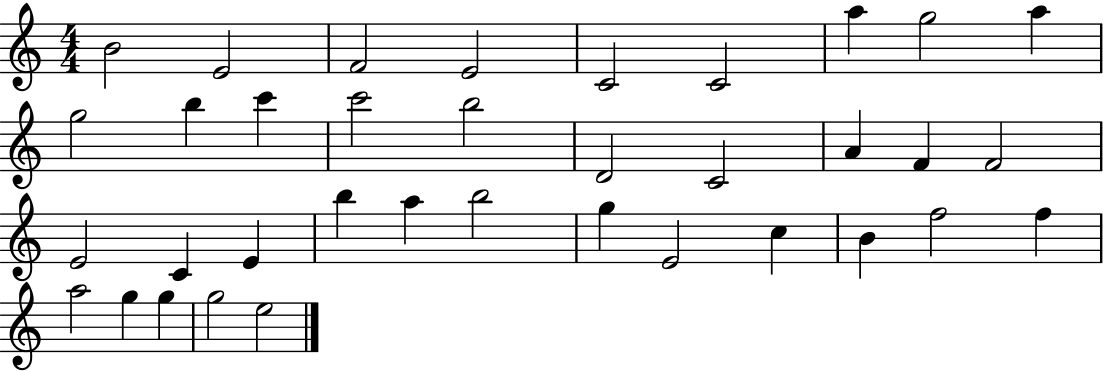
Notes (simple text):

B4/h E4/h F4/h E4/h C4/h C4/h A5/q G5/h A5/q G5/h B5/q C6/q C6/h B5/h D4/h C4/h A4/q F4/q F4/h E4/h C4/q E4/q B5/q A5/q B5/h G5/q E4/h C5/q B4/q F5/h F5/q A5/h G5/q G5/q G5/h E5/h